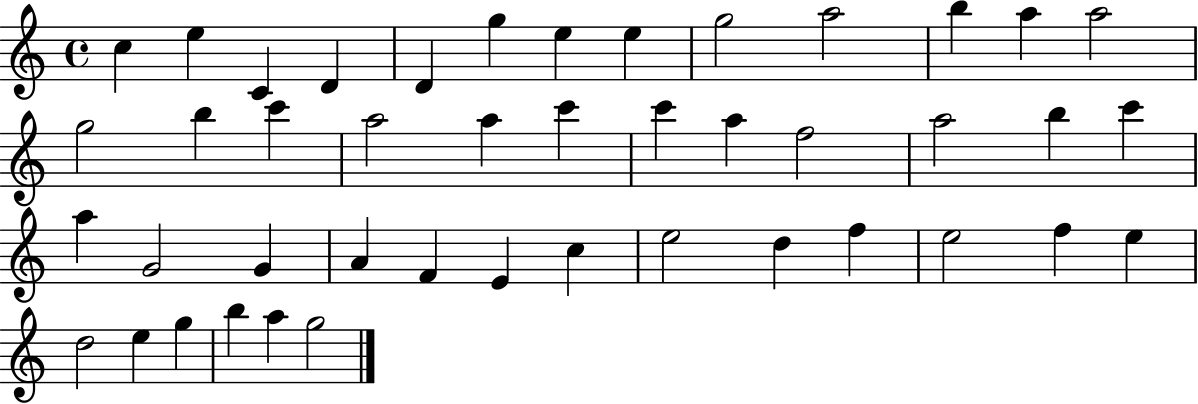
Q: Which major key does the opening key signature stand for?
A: C major